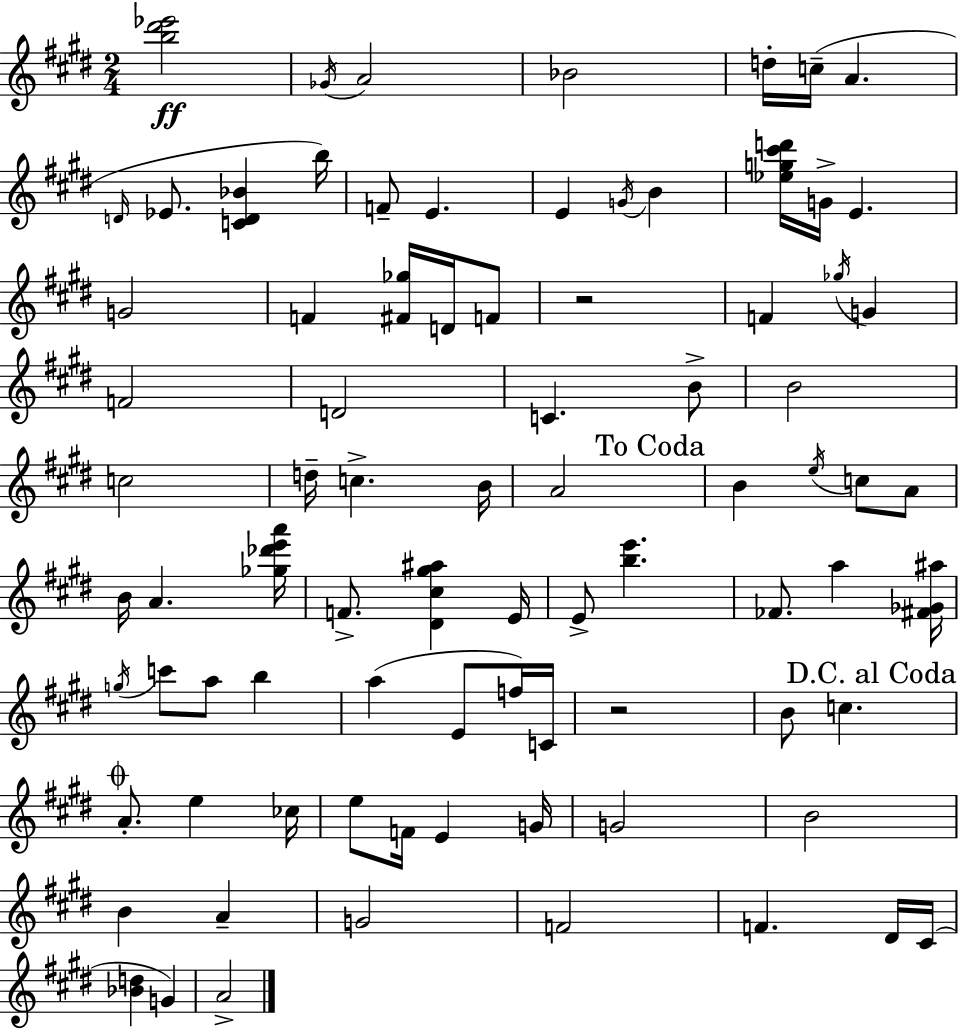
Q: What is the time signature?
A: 2/4